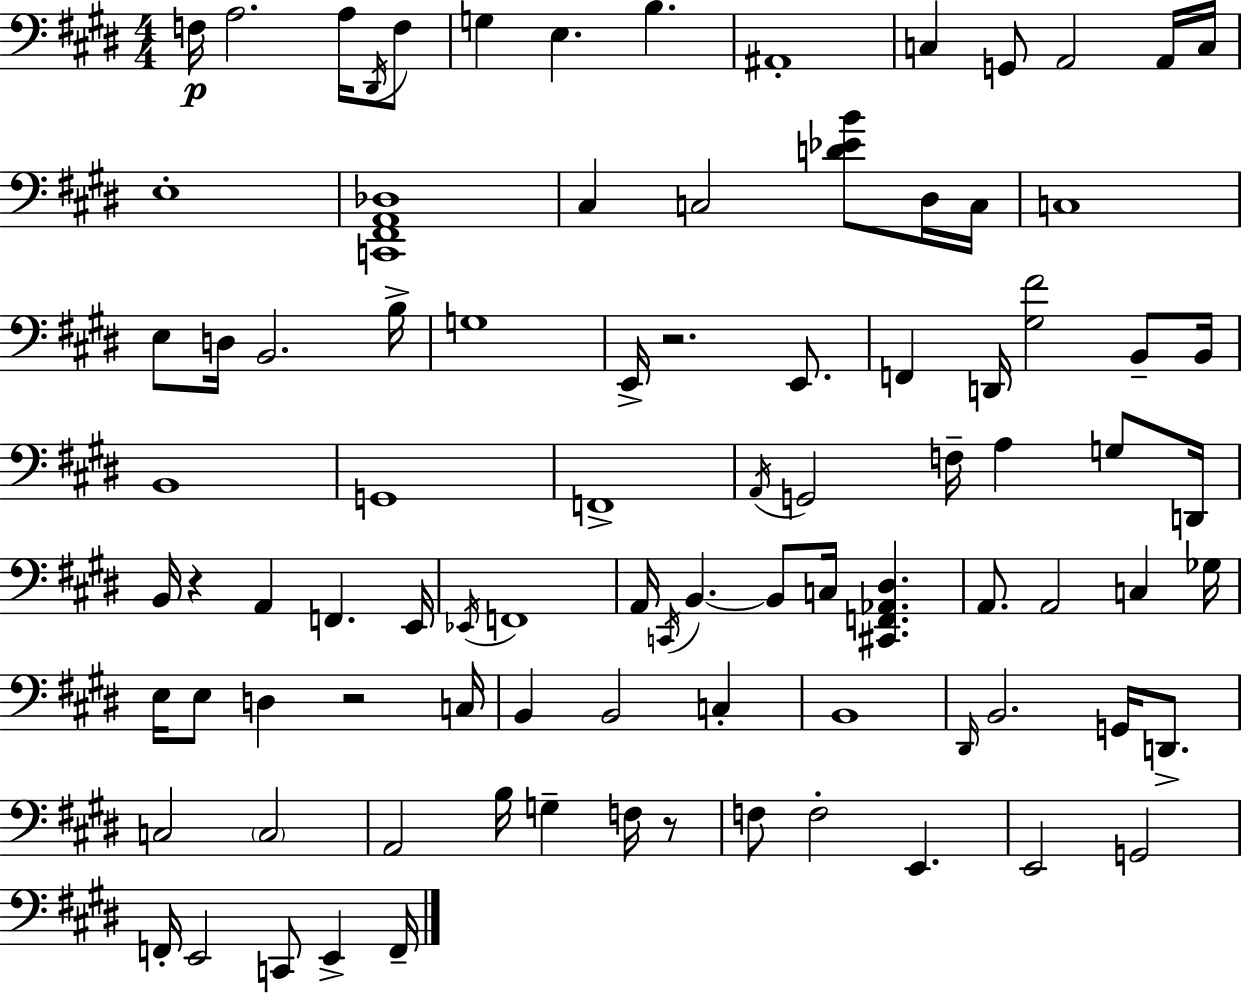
{
  \clef bass
  \numericTimeSignature
  \time 4/4
  \key e \major
  f16\p a2. a16 \acciaccatura { dis,16 } f8 | g4 e4. b4. | ais,1-. | c4 g,8 a,2 a,16 c16 | \break e1-. | <c, fis, a, des>1 | cis4 c2 <d' ees' b'>8 dis16 c16 | c1 | \break e8 d16 b,2. b16-> | g1 | e,16-> r2. e,8. | f,4 d,16 <gis fis'>2 b,8-- b,16 | \break b,1 | g,1 | f,1-> | \acciaccatura { a,16 } g,2 f16-- a4 g8 d,16 | \break b,16 r4 a,4 f,4. e,16 | \acciaccatura { ees,16 } f,1 | a,16 \acciaccatura { c,16 } b,4.~ b,8 c16 <cis, f, aes, dis>4. | a,8. a,2 c4 ges16 | \break e16 e8 d4 r2 c16 | b,4 b,2 c4-. | b,1 | \grace { dis,16 } b,2. g,16 d,8.-> | \break c2 \parenthesize c2 | a,2 b16 g4-- f16 r8 | f8 f2-. e,4. | e,2 g,2 | \break f,16-. e,2 c,8 e,4-> f,16-- | \bar "|."
}